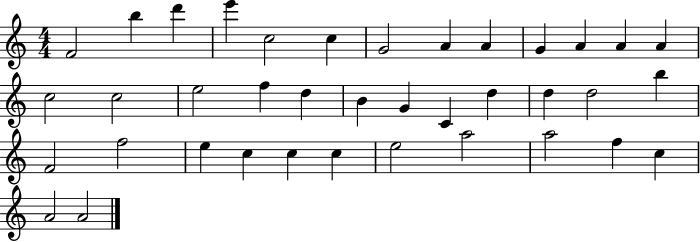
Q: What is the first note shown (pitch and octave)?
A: F4